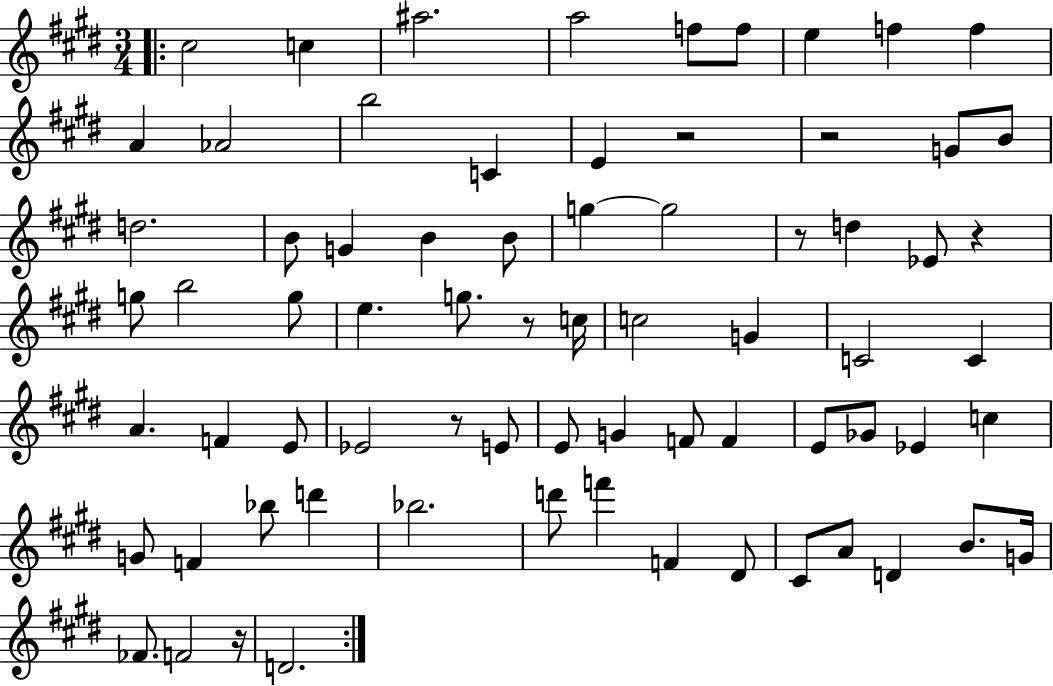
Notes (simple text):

C#5/h C5/q A#5/h. A5/h F5/e F5/e E5/q F5/q F5/q A4/q Ab4/h B5/h C4/q E4/q R/h R/h G4/e B4/e D5/h. B4/e G4/q B4/q B4/e G5/q G5/h R/e D5/q Eb4/e R/q G5/e B5/h G5/e E5/q. G5/e. R/e C5/s C5/h G4/q C4/h C4/q A4/q. F4/q E4/e Eb4/h R/e E4/e E4/e G4/q F4/e F4/q E4/e Gb4/e Eb4/q C5/q G4/e F4/q Bb5/e D6/q Bb5/h. D6/e F6/q F4/q D#4/e C#4/e A4/e D4/q B4/e. G4/s Fb4/e. F4/h R/s D4/h.